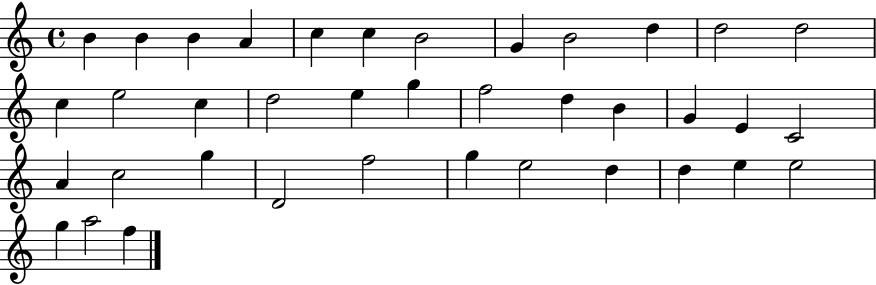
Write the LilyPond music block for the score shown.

{
  \clef treble
  \time 4/4
  \defaultTimeSignature
  \key c \major
  b'4 b'4 b'4 a'4 | c''4 c''4 b'2 | g'4 b'2 d''4 | d''2 d''2 | \break c''4 e''2 c''4 | d''2 e''4 g''4 | f''2 d''4 b'4 | g'4 e'4 c'2 | \break a'4 c''2 g''4 | d'2 f''2 | g''4 e''2 d''4 | d''4 e''4 e''2 | \break g''4 a''2 f''4 | \bar "|."
}